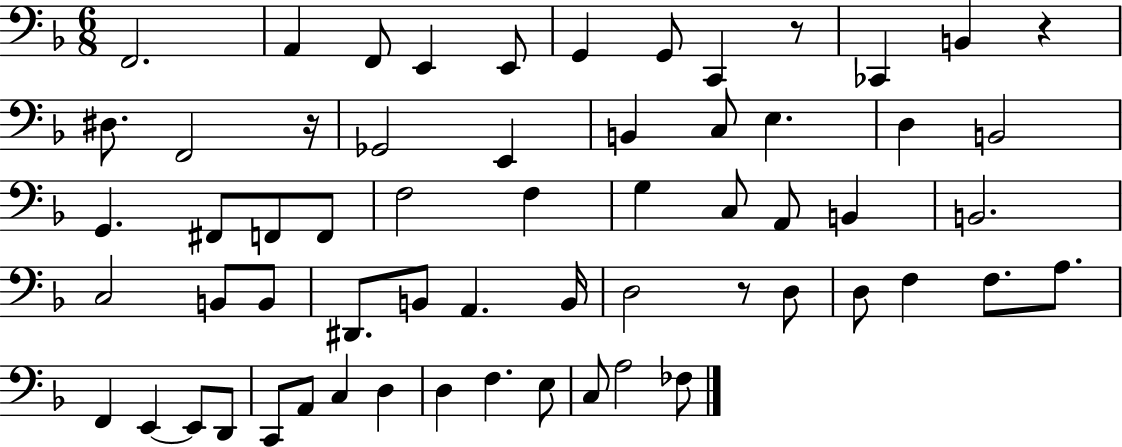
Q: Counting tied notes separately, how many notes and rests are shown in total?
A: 61